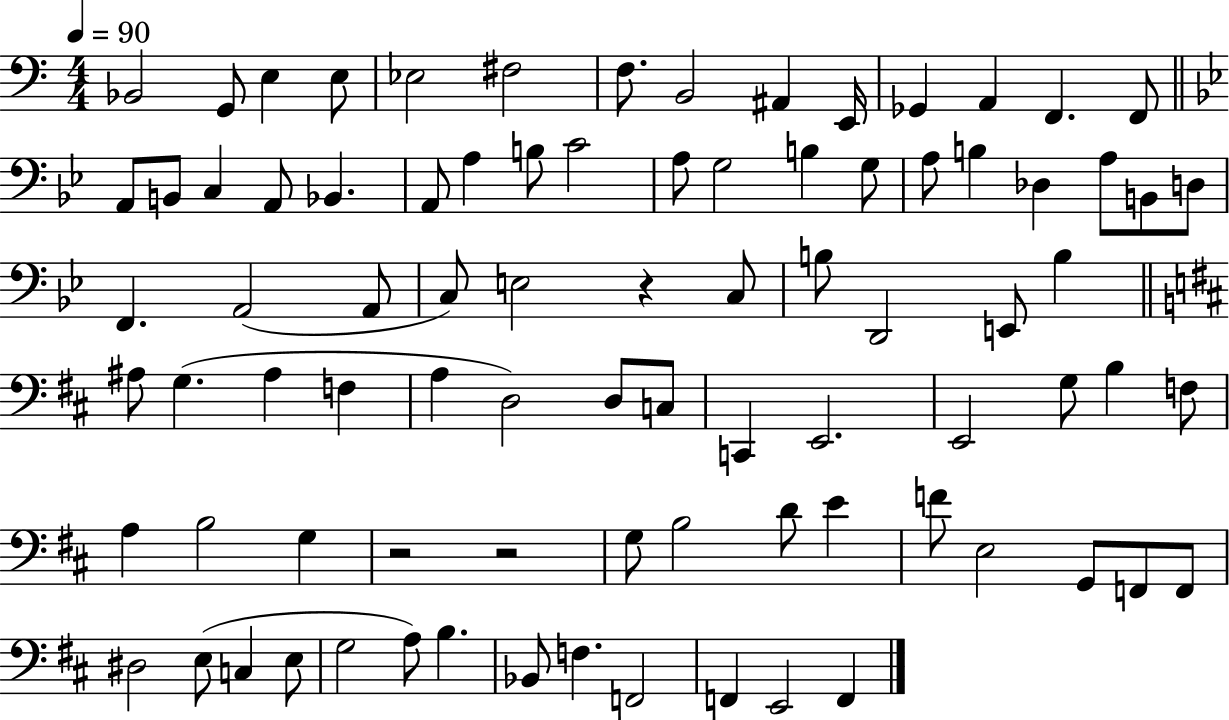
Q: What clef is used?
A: bass